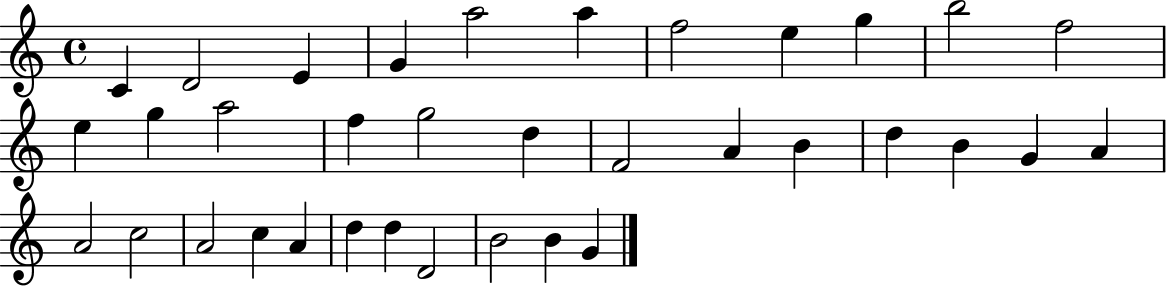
X:1
T:
M:C
L:1/8
K:C
C2 D4 E2 | G2 a4 a2 | f4 e2 g2 | b4 f4 |
e2 g2 a4 | f2 g4 d2 | F4 A2 B2 | d2 B2 G2 A2 |
A4 c4 | A4 c2 A2 | d2 d2 D4 | B4 B2 G2 |]